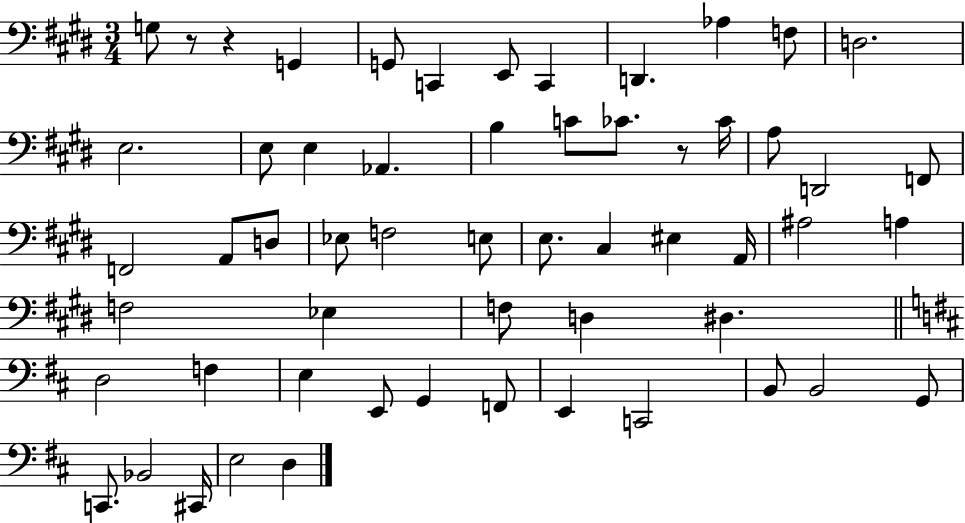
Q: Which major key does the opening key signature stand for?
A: E major